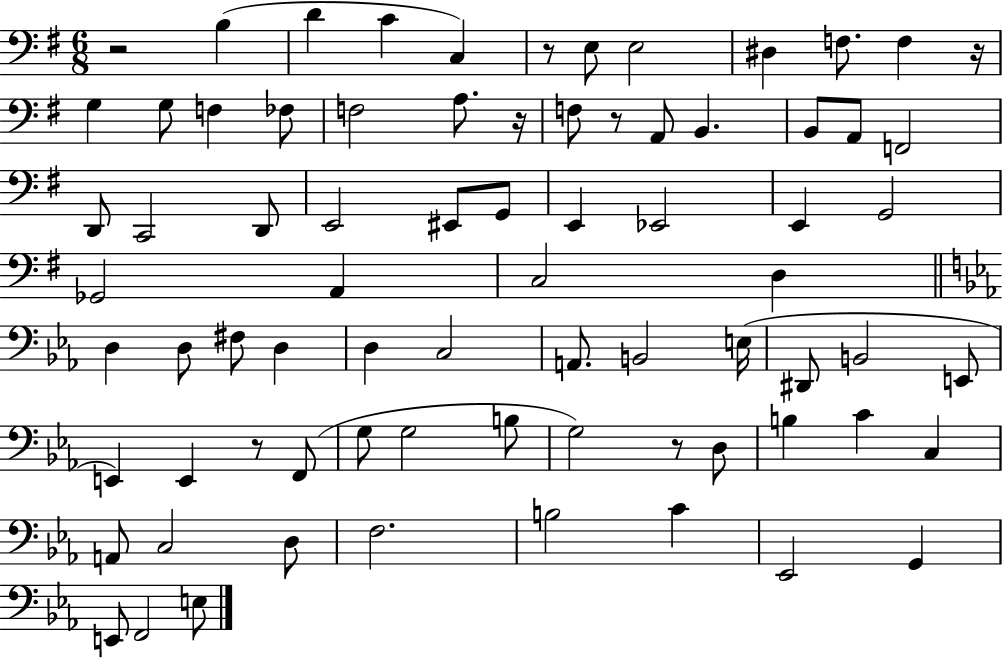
R/h B3/q D4/q C4/q C3/q R/e E3/e E3/h D#3/q F3/e. F3/q R/s G3/q G3/e F3/q Fb3/e F3/h A3/e. R/s F3/e R/e A2/e B2/q. B2/e A2/e F2/h D2/e C2/h D2/e E2/h E#2/e G2/e E2/q Eb2/h E2/q G2/h Gb2/h A2/q C3/h D3/q D3/q D3/e F#3/e D3/q D3/q C3/h A2/e. B2/h E3/s D#2/e B2/h E2/e E2/q E2/q R/e F2/e G3/e G3/h B3/e G3/h R/e D3/e B3/q C4/q C3/q A2/e C3/h D3/e F3/h. B3/h C4/q Eb2/h G2/q E2/e F2/h E3/e